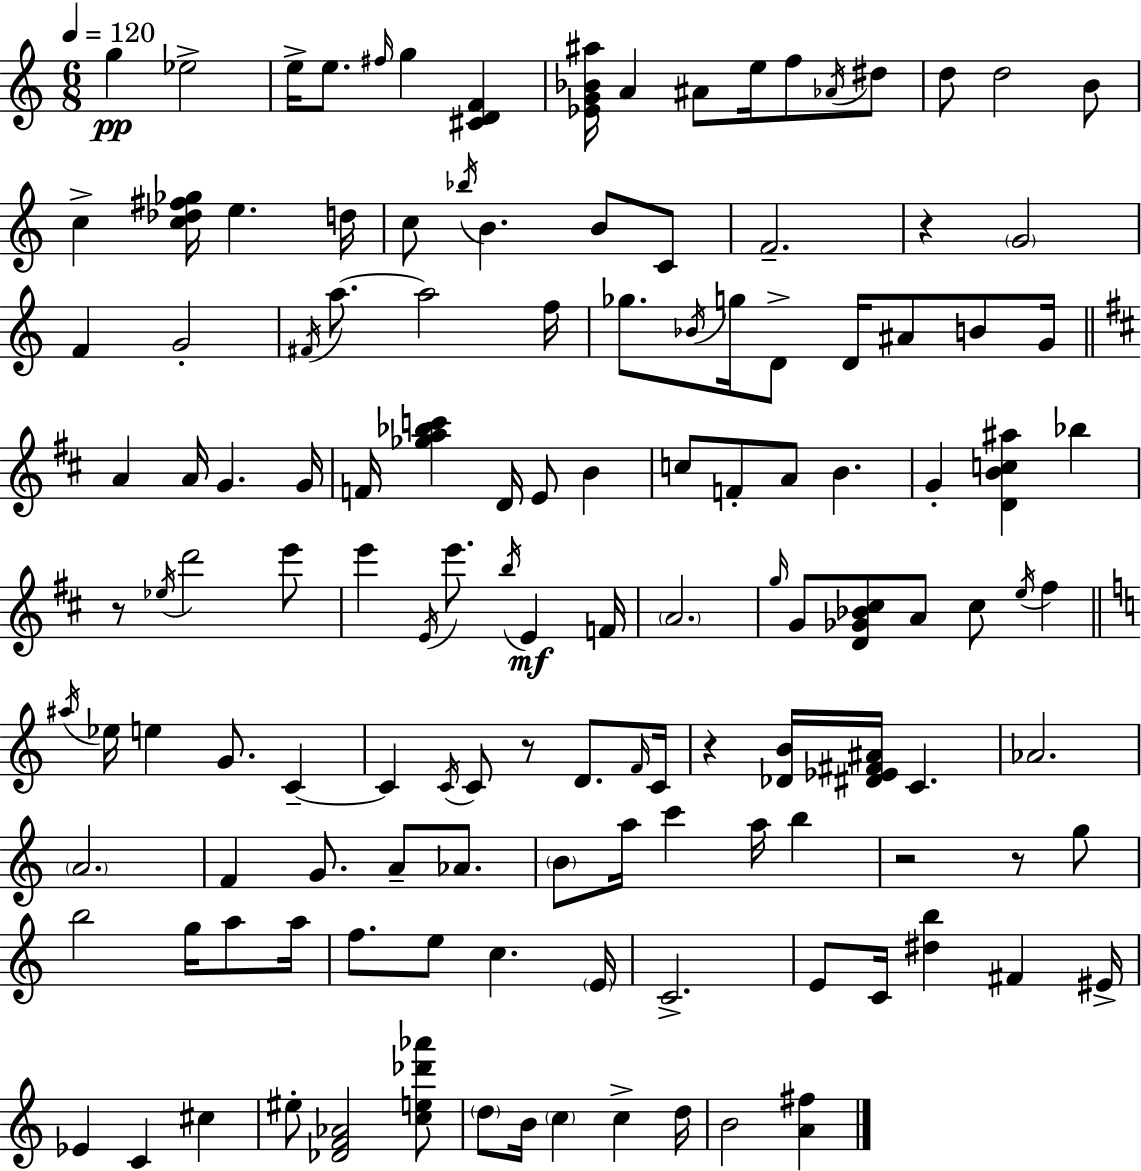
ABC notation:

X:1
T:
M:6/8
L:1/8
Q:1/4=120
K:C
!pp!g2 !accent!_e4 | !accent!e/2 e3/2 {^f/2} g2 [^CD=F]2 | [_EG_B^a]/2 =A2 ^A =e/2 f {/_A/2} ^d | d d4 B |
!accent!c2 [c_d^f_g]/2 e3 =d/2 | c {/_b/2} =B3 =B C | !tenuto!F6 | z2 G4 |
F2 .G4 | {/^F/2} a3/2- a4 =f/2 | _g3/2 {/_B/2} =g/2 !accent!D D/2 ^A =B =G/2 ||
K:D
A2 A/2 G3 G/2 | =F/2 [_ga_b=c']2 D/2 E =B2 | =c .=F A B3 | .G2 [DB=c^a]2 _b2 |
z {/_e/2} d'4 =e' | e'2 {/E/2} e'3/2 {/b/2} !mf!E2 =F/2 | A6 | {g/2} G [D_G_Bc] A c {/e/2} f2 ||
K:C
{/^a/2} _e/2 =e2 G3/2 !tenuto!C2- | C2 {/C/2} C z D3/2 {F/2} C/2 | z2 [_DB]/2 [^D_E^F^A]/2 C3 | _A6 |
A6 | F2 G3/2 !tenuto!A _A3/2 | B a/2 c'2 a/2 b2 | z4 z g |
b4 g/2 a a/2 | f3/2 e c3 E/2 | !accent!C6 | E C/2 [^db]2 ^F2 !accent!^E/2 |
_E2 C2 ^c2 | .^e [_DF_A]4 [c=e_d'_a'] | d B/2 c2 !accent!c2 d/2 | B4 [A^f]2 |]